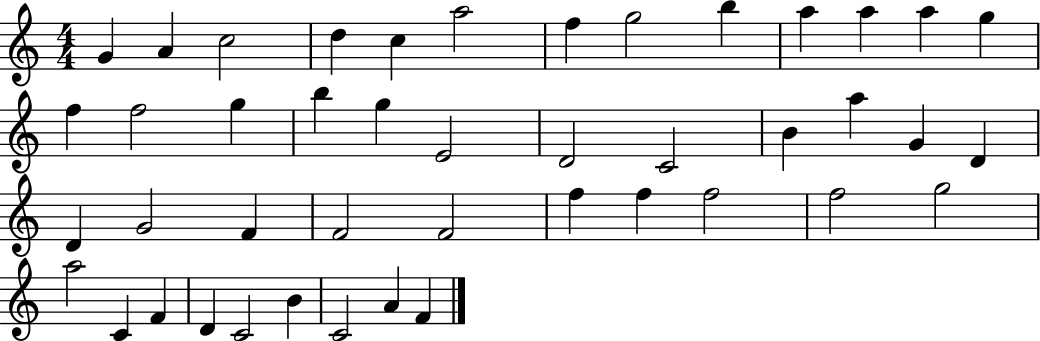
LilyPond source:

{
  \clef treble
  \numericTimeSignature
  \time 4/4
  \key c \major
  g'4 a'4 c''2 | d''4 c''4 a''2 | f''4 g''2 b''4 | a''4 a''4 a''4 g''4 | \break f''4 f''2 g''4 | b''4 g''4 e'2 | d'2 c'2 | b'4 a''4 g'4 d'4 | \break d'4 g'2 f'4 | f'2 f'2 | f''4 f''4 f''2 | f''2 g''2 | \break a''2 c'4 f'4 | d'4 c'2 b'4 | c'2 a'4 f'4 | \bar "|."
}